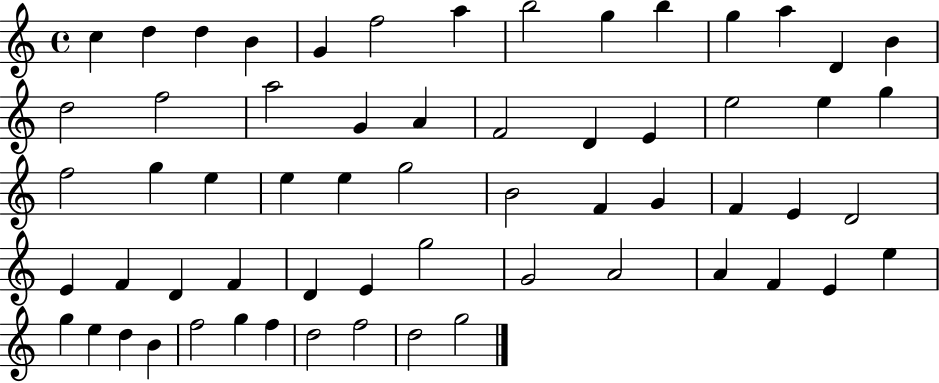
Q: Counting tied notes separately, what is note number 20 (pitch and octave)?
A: F4